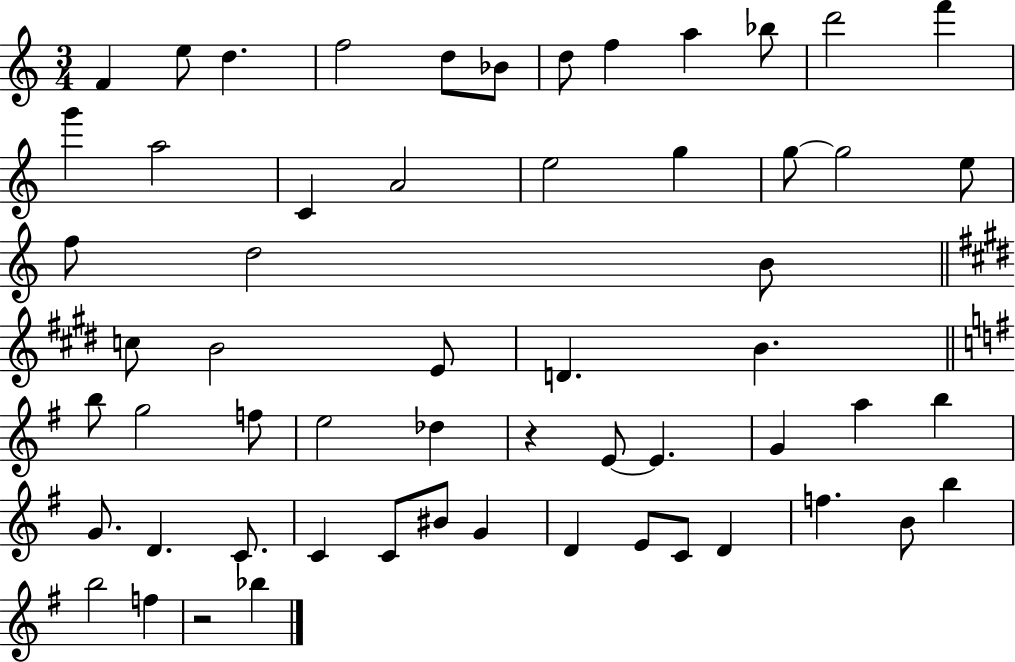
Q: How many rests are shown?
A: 2